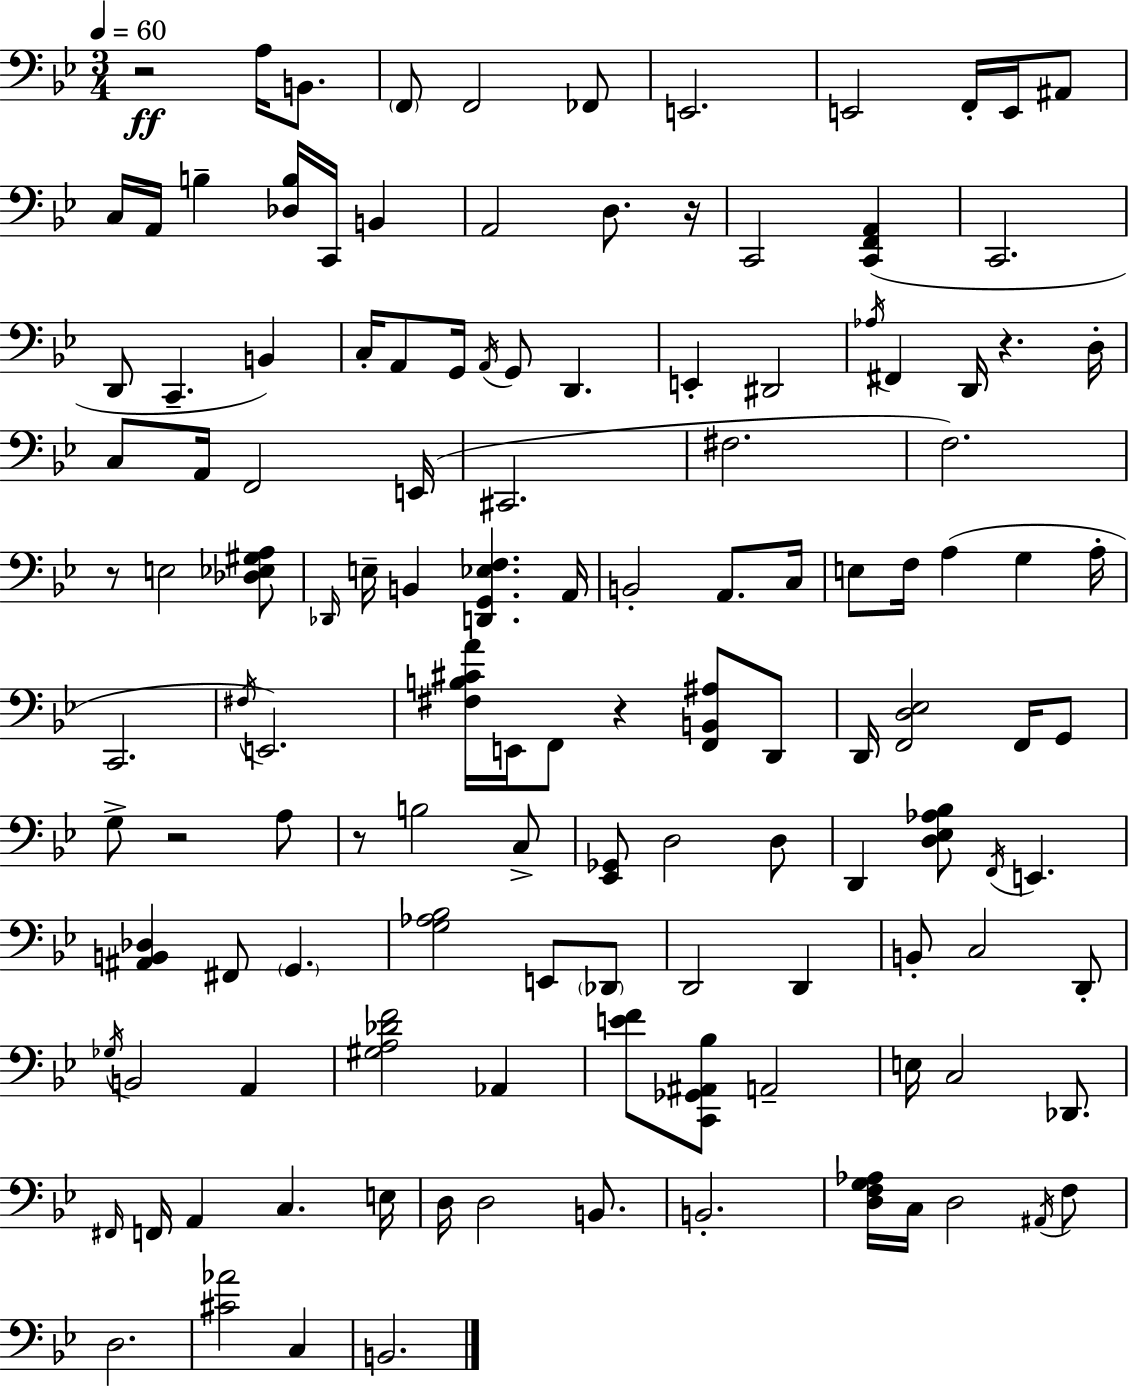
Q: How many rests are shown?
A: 7